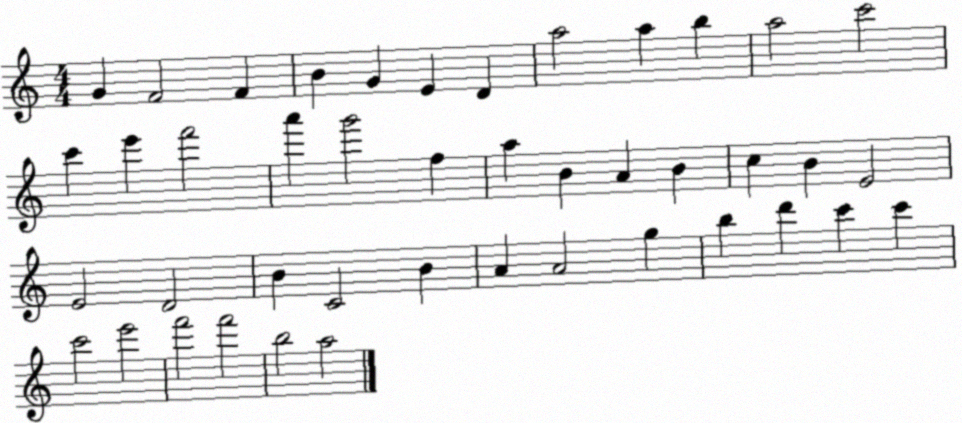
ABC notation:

X:1
T:
M:4/4
L:1/8
K:C
G2 F4 F2 | B2 G2 E2 D2 | a4 a2 b2 | a4 c'4 |
c'2 e'2 f'4 | a'2 g'4 f2 | a2 B2 A2 B2 | c2 B2 E4 |
E4 D4 | B2 C4 B2 | A2 A4 g2 | b2 d'2 c'2 c'2 |
c'4 e'4 | f'4 f'4 | b4 a4 |]